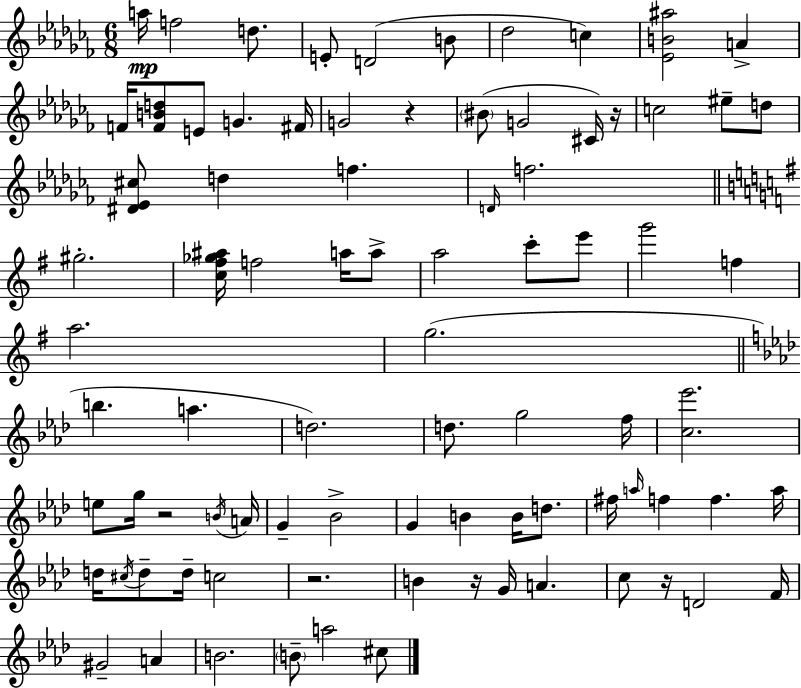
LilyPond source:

{
  \clef treble
  \numericTimeSignature
  \time 6/8
  \key aes \minor
  a''16\mp f''2 d''8. | e'8-. d'2( b'8 | des''2 c''4) | <ees' b' ais''>2 a'4-> | \break f'16 <f' b' d''>8 e'8 g'4. fis'16 | g'2 r4 | \parenthesize bis'8( g'2 cis'16) r16 | c''2 eis''8-- d''8 | \break <dis' ees' cis''>8 d''4 f''4. | \grace { d'16 } f''2. | \bar "||" \break \key g \major gis''2.-. | <c'' fis'' ges'' ais''>16 f''2 a''16 a''8-> | a''2 c'''8-. e'''8 | g'''2 f''4 | \break a''2. | g''2.( | \bar "||" \break \key f \minor b''4. a''4. | d''2.) | d''8. g''2 f''16 | <c'' ees'''>2. | \break e''8 g''16 r2 \acciaccatura { b'16 } a'16 | g'4-- bes'2-> | g'4 b'4 b'16 d''8. | fis''16 \grace { a''16 } f''4 f''4. a''16 | \break d''16 \acciaccatura { cis''16 } d''8-- d''16-- c''2 | r2. | b'4 r16 g'16 a'4. | c''8 r16 d'2 f'16 | \break gis'2-- a'4 | b'2. | \parenthesize b'8-- a''2 cis''8 | \bar "|."
}